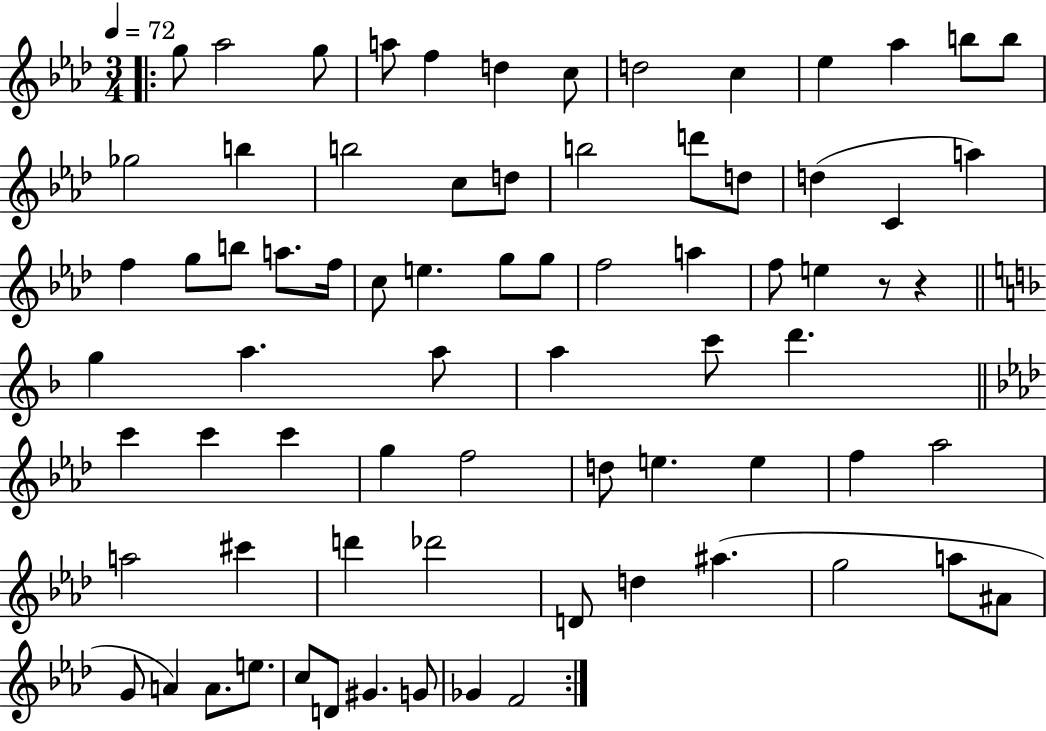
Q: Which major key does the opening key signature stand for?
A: Ab major